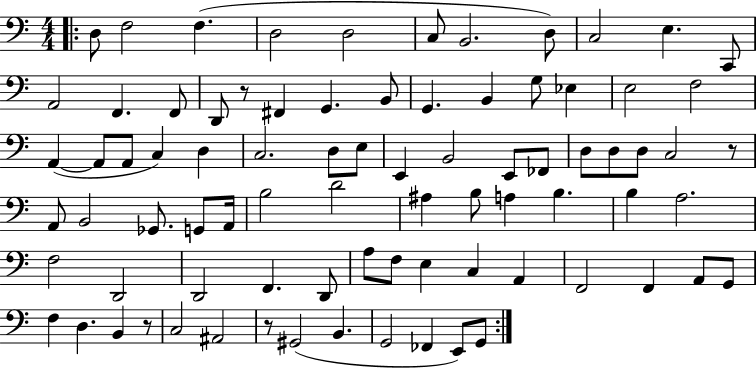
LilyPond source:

{
  \clef bass
  \numericTimeSignature
  \time 4/4
  \key c \major
  \repeat volta 2 { \bar ".|:" d8 f2 f4.( | d2 d2 | c8 b,2. d8) | c2 e4. c,8 | \break a,2 f,4. f,8 | d,8 r8 fis,4 g,4. b,8 | g,4. b,4 g8 ees4 | e2 f2 | \break a,4~( a,8 a,8 c4) d4 | c2. d8 e8 | e,4 b,2 e,8 fes,8 | d8 d8 d8 c2 r8 | \break a,8 b,2 ges,8. g,8 a,16 | b2 d'2 | ais4 b8 a4 b4. | b4 a2. | \break f2 d,2 | d,2 f,4. d,8 | a8 f8 e4 c4 a,4 | f,2 f,4 a,8 g,8 | \break f4 d4. b,4 r8 | c2 ais,2 | r8 gis,2( b,4. | g,2 fes,4 e,8) g,8 | \break }
}